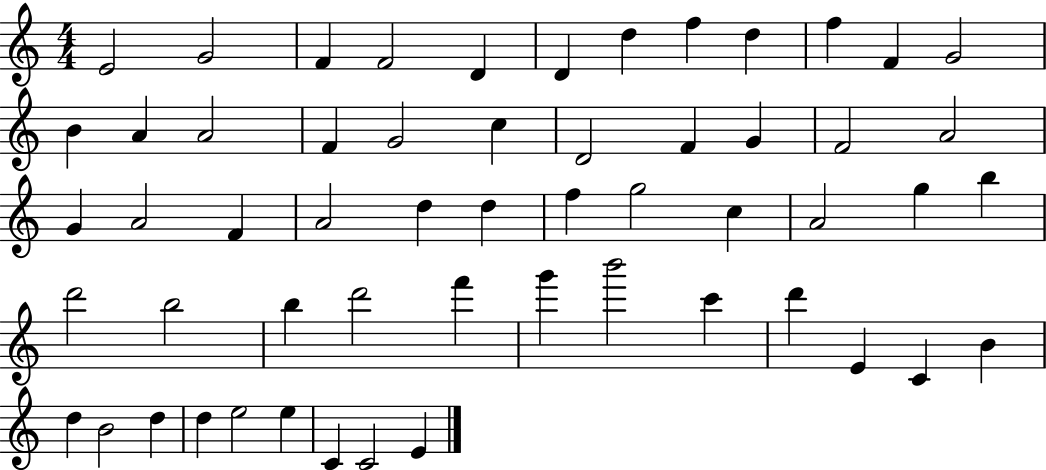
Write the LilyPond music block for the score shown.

{
  \clef treble
  \numericTimeSignature
  \time 4/4
  \key c \major
  e'2 g'2 | f'4 f'2 d'4 | d'4 d''4 f''4 d''4 | f''4 f'4 g'2 | \break b'4 a'4 a'2 | f'4 g'2 c''4 | d'2 f'4 g'4 | f'2 a'2 | \break g'4 a'2 f'4 | a'2 d''4 d''4 | f''4 g''2 c''4 | a'2 g''4 b''4 | \break d'''2 b''2 | b''4 d'''2 f'''4 | g'''4 b'''2 c'''4 | d'''4 e'4 c'4 b'4 | \break d''4 b'2 d''4 | d''4 e''2 e''4 | c'4 c'2 e'4 | \bar "|."
}